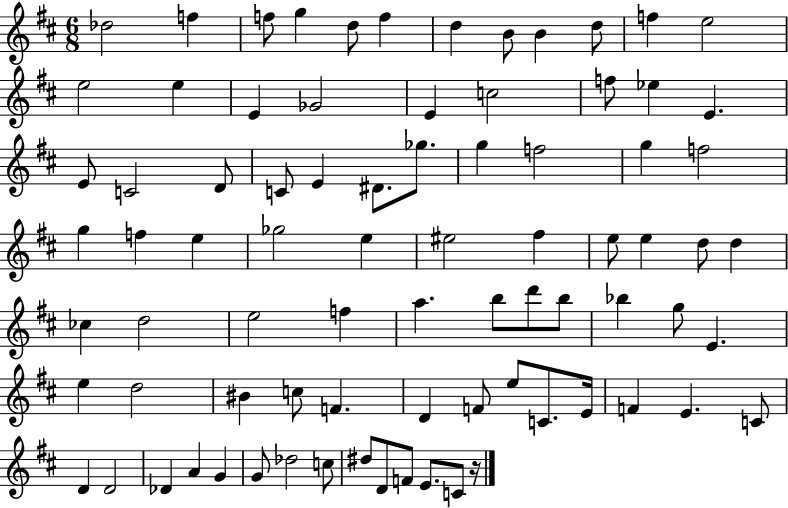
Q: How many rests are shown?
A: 1